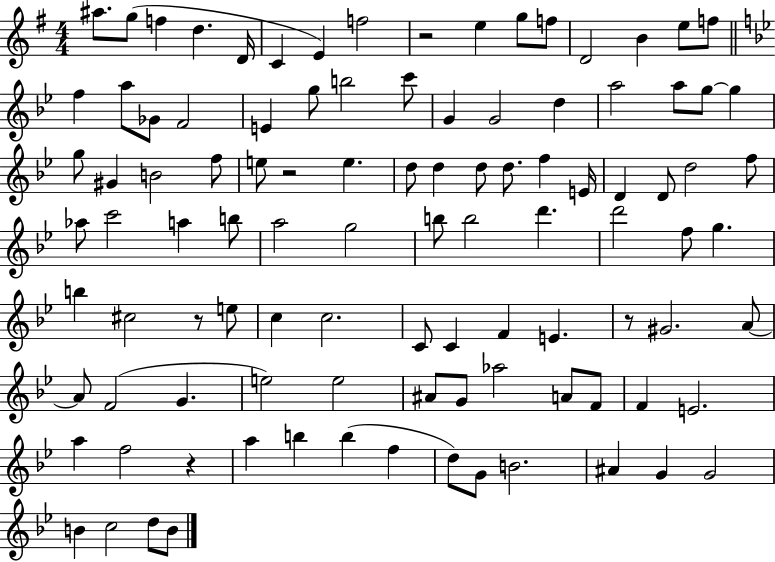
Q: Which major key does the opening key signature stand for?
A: G major